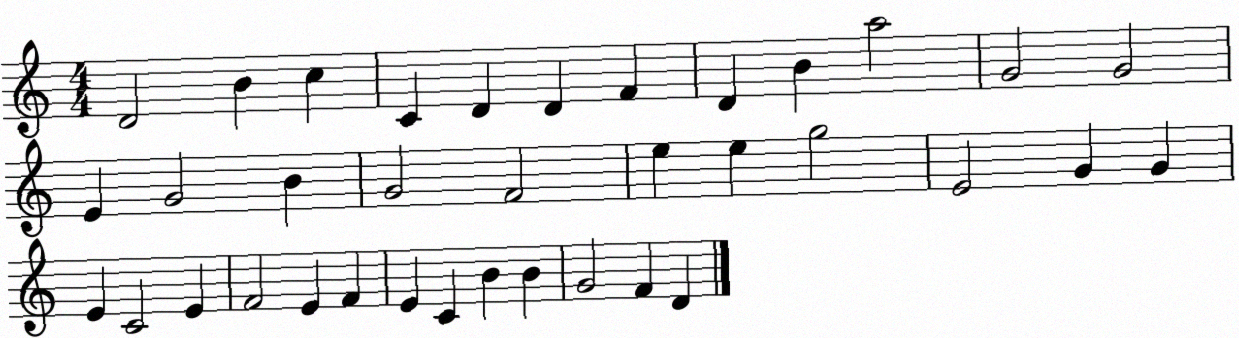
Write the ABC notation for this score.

X:1
T:
M:4/4
L:1/8
K:C
D4 B2 c2 | C2 D2 D2 F2 | D2 B2 a4 | G4 G4 |
E2 G4 B2 | G4 F4 | e2 e2 g4 | E4 G2 G2 |
E2 C4 E2 | F4 E2 F2 | E2 C2 B2 B2 | G4 F2 D2 |]